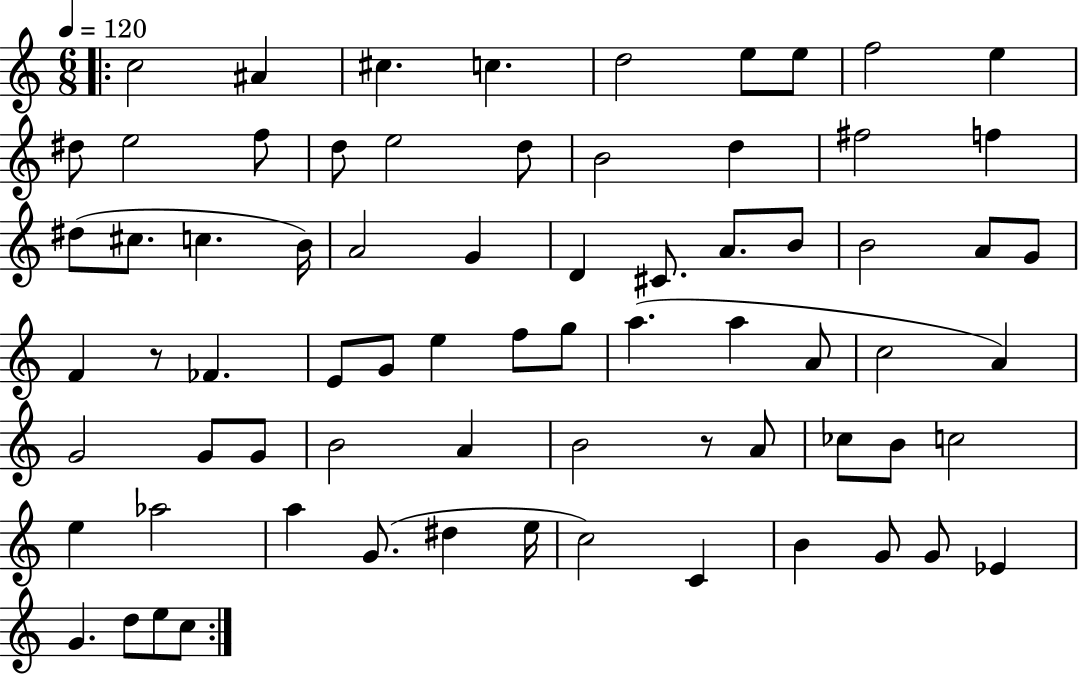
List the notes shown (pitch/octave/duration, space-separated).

C5/h A#4/q C#5/q. C5/q. D5/h E5/e E5/e F5/h E5/q D#5/e E5/h F5/e D5/e E5/h D5/e B4/h D5/q F#5/h F5/q D#5/e C#5/e. C5/q. B4/s A4/h G4/q D4/q C#4/e. A4/e. B4/e B4/h A4/e G4/e F4/q R/e Fb4/q. E4/e G4/e E5/q F5/e G5/e A5/q. A5/q A4/e C5/h A4/q G4/h G4/e G4/e B4/h A4/q B4/h R/e A4/e Cb5/e B4/e C5/h E5/q Ab5/h A5/q G4/e. D#5/q E5/s C5/h C4/q B4/q G4/e G4/e Eb4/q G4/q. D5/e E5/e C5/e